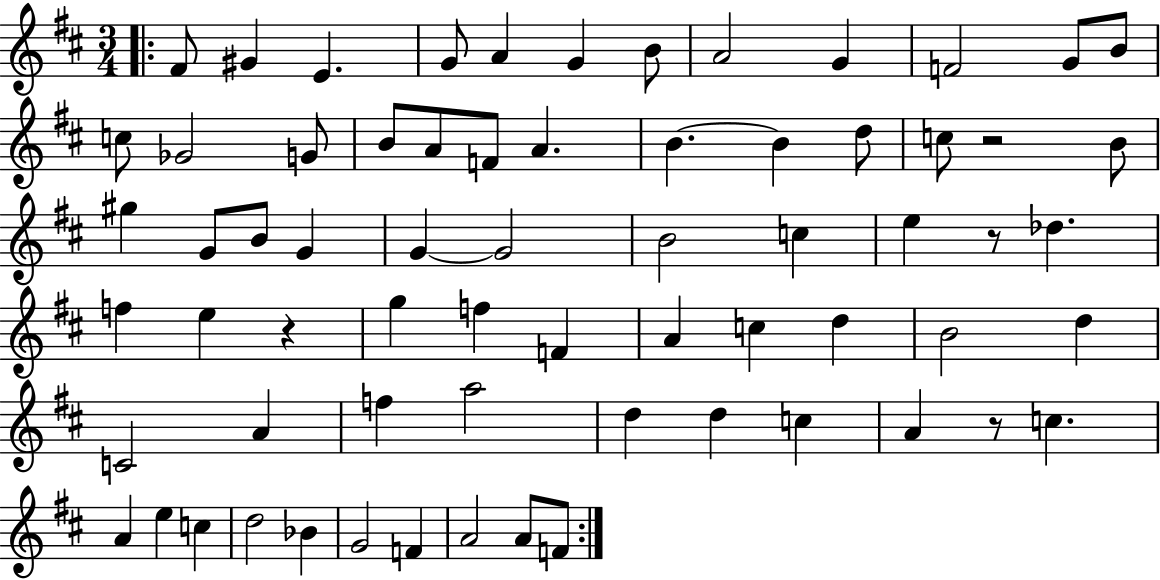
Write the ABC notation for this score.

X:1
T:
M:3/4
L:1/8
K:D
|: F ^G2 E3 | G A2 G2 B | A4 G2 | =F4 G B |
=c _G4 =G | B A =F A3 | B3- B2 d | =c z4 B |
^g2 =G B =G2 | G2- G4 | B4 =c2 | e2 z _d3 |
=f2 e2 z2 | g2 =f2 =F2 | A2 =c2 d2 | B4 d2 |
=C4 A2 | =f2 a4 | d2 d2 =c2 | A2 z =c3 |
A2 e2 =c2 | d4 _B2 | G4 =F2 | A4 A =F :|